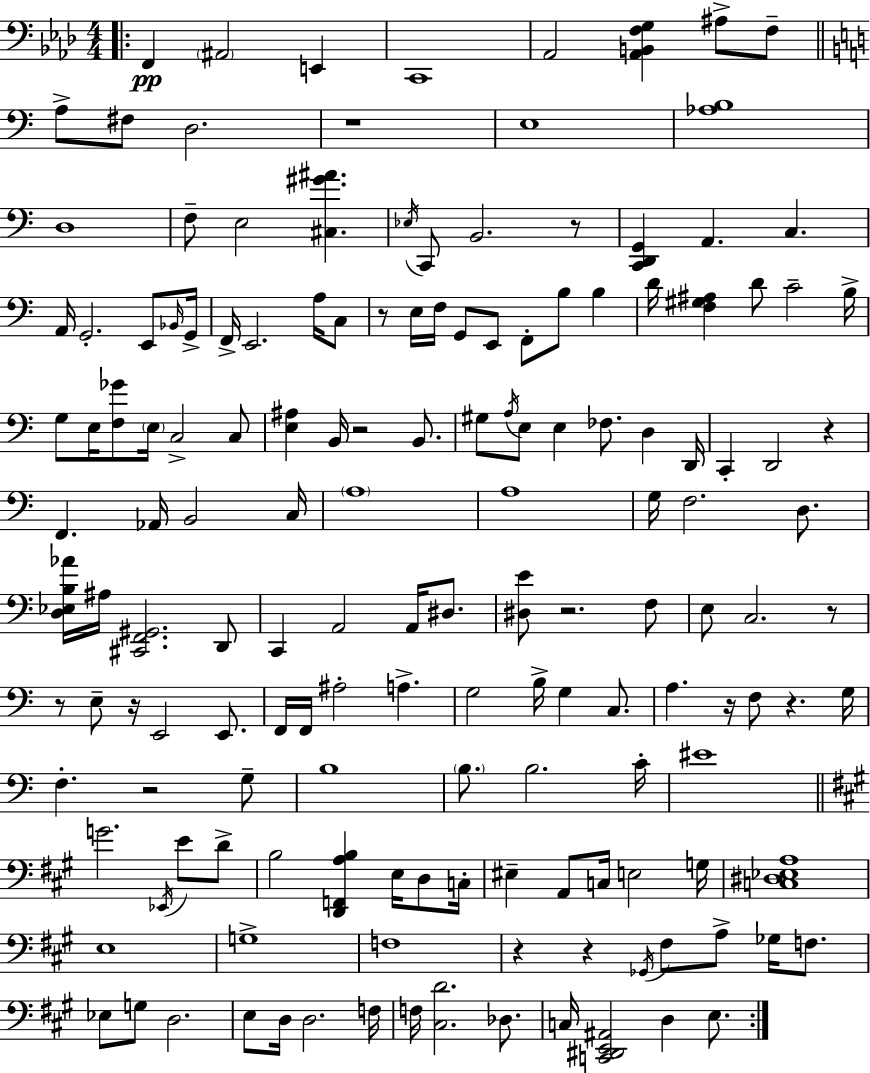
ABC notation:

X:1
T:
M:4/4
L:1/8
K:Ab clef=bass
|: !pp!F,,2 ^A,,4 =E,,2 | C,,8 | A,,4 [A,,=B,,F,G,]2 !accent!^A, !tenuto!F, ||
K:C clef=bass
!accent!A, ^F, D,6 | z8 | E,8 | [_A,B,]8 |
D,8 | !tenuto!F, E,4 [^C,^G^A]3 | {/_E,/2} C,, B,,6 z | [C,,D,,G,,]2 A,,3 C,3 |
A,,/2 .G,,6 E,, {_B,,/2} !accent!G,,/2 | !accent!F,,/2 E,,6 A,/2 C, | z E,/2 F,/2 G,, E,, .F,, B, B,2 | D/2 [F,^G,^A,]2 D !tenuto!C4 !accent!B,/2 |
G, E,/2 [F,_G] E,/2 !accent!C,4 C, | [E,^A,]2 B,,/2 z4 B,,3/2 | ^G, {/A,/2} E, E,2 _F,3/2 D,2 D,,/2 | .C,,2 D,,4 z2 |
F,,3 _A,,/2 B,,4 C,/2 | A,8 | A,8 | G,/2 F,6 D,3/2 |
[D,_E,B,_A]/2 ^A,/2 [^C,,F,,^G,,]6 D,, | C,,2 A,,4 A,,/2 ^D,3/2 | [^D,E] z6 F, | E, C,6 z |
z !tenuto!E, z/2 E,,4 E,,3/2 | F,,/2 F,,/2 .^A,4 !accent!=A,3 | G,4 !accent!B,/2 G,2 C,3/2 | A,3 z/2 F, z3 G,/2 |
.F,3 z4 !tenuto!G, | B,8 | B,3/2 B,6 .C/2 | ^E8 ||
K:A clef=bass
=G6 {/_E,,/2} =E !accent!D | B,4 [D,,=F,,A,B,]2 E,/2 D, .=C,/2 | !tenuto!^E,2 A,, =C,/2 =E,4 =G,/2 | [=C,^D,_E,A,]8 |
E,8 | !accent!=G,8 | =F,8 | z2 z2 {/_G,,/2} F, !accent!A, _G,/2 =F,3/2 |
_E, =G, D,6 | E, D,/2 D,6 =F,/2 | =F,/2 [C,D]6 _D,3/2 | =C,/2 [=C,,^D,,E,,^A,,]4 =D,2 E,3/2 :|